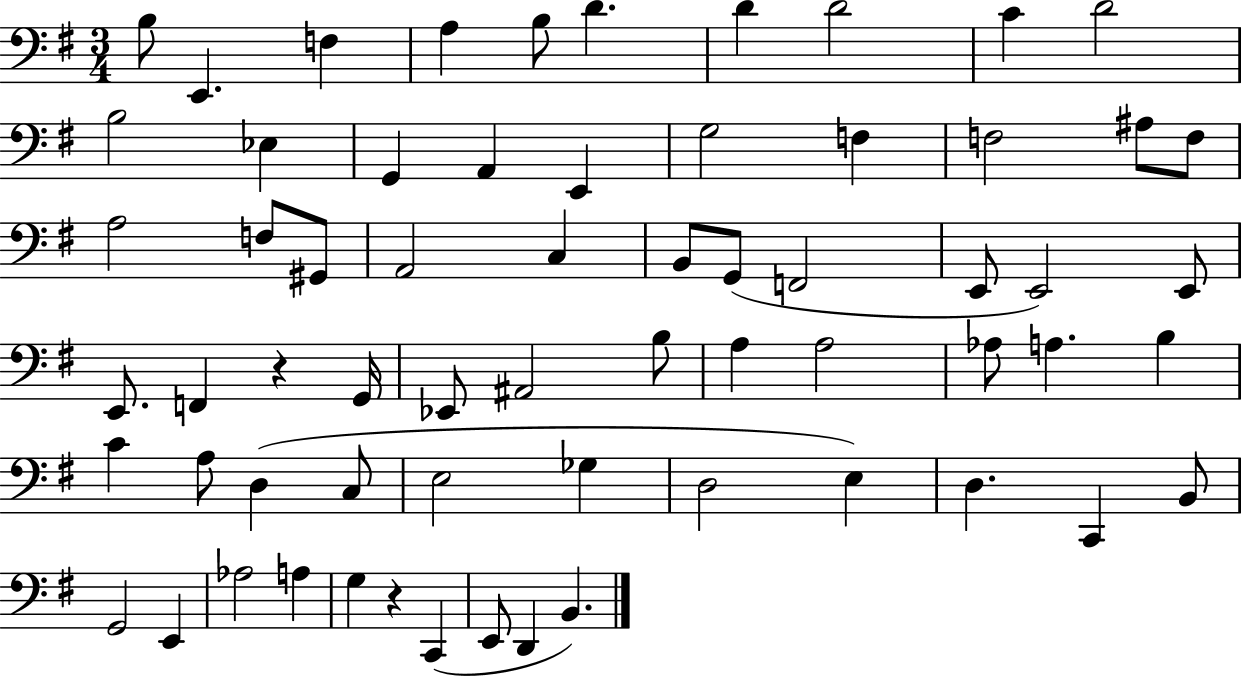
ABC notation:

X:1
T:
M:3/4
L:1/8
K:G clef=bass
B, E,,3 =F,2 | A,2 B, D3 | D2 D4 | C2 D4 |
B,4 _E,2 | G,,2 A,,2 E,,2 | G,4 =F,2 | =F,4 ^A, =F, |
A,4 =F, ^G,, | A,,4 C,2 | B,, (G,, =F,,4 | E,, E,,4) E,, |
E,,3/2 =F,,2 z2 G,,/2 | _E,, ^A,,4 B, | A,2 A,4 | _A, =A,3 B,2 |
C2 A, (D,2 C, | E,4 _G,2 | D,4 E,2) | D,3 C,,2 B,, |
G,,4 E,,2 | _A,4 =A,2 | G,2 z2 (C,,2 | E,, D,,2 B,,3) |]